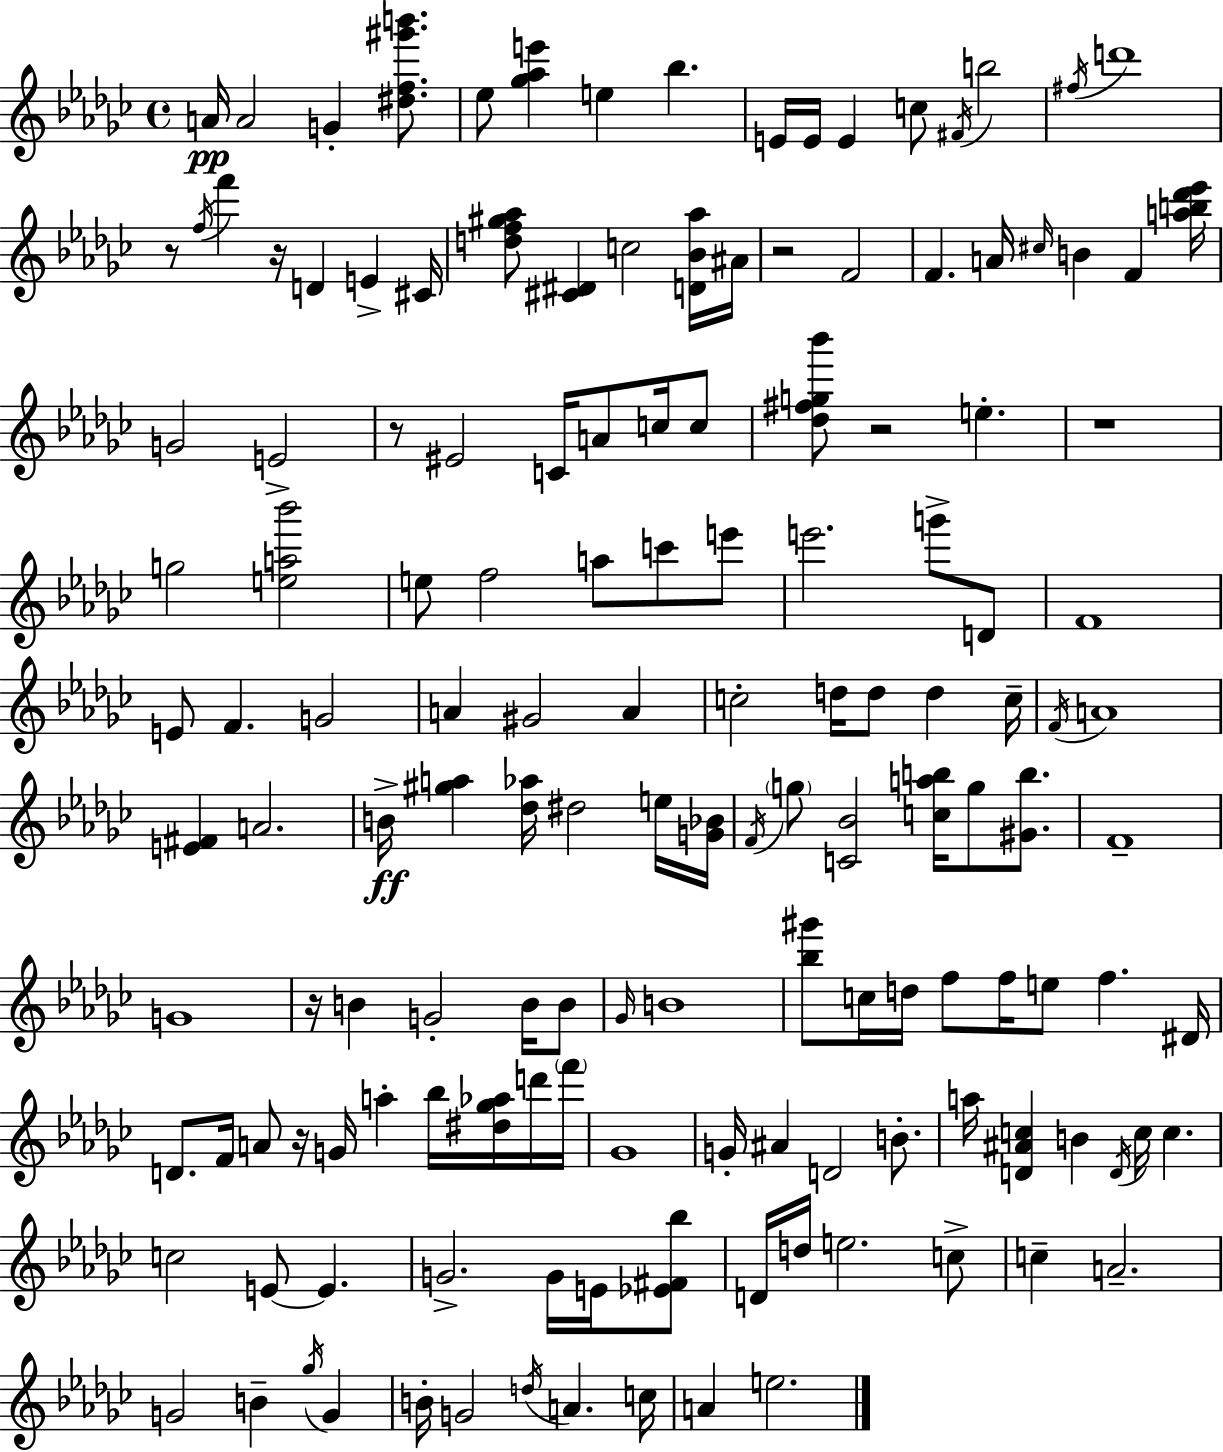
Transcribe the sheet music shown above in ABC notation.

X:1
T:
M:C
L:1/8
K:Ebm
!pp!=A/2 =A4 .=G2 [^df^g'=b']3/2 | e [ga=e']2 =e2 b3 | =E/2 =E/2 =E2 =c {/^F/2} =b4 | {/^f/2} =d'8 |
z {/f/2} f'2 z/2 =D2 !accent!=E2 ^C/2 | [=df^ga] [^C^D]2 =c4 [=DBa]/2 ^A/2 | z4 F4 | F3 =A/2 {^c/2} =B2 F2 [=a=bd'e']/2 |
=G4 !accent!=E4 | z ^E4 =C/2 =A =c/2 =c | [d^f=gb'] z4 .=e3 | z8 |
=g4 [=e=ab']4 | =e f4 =a =c' =e' | =e'6 !accent!=g' =D | F8 |
=E F3 =G4 | =A2 ^G4 =A2 | .=c4 =d/2 =d =d2 !tenuto!=c/2 | {/F/2} =A8 |
[=E^F]2 =A6 | !ff!!accent!=B/2 [^g=a]2 [d_a]/2 ^d4 =e/2 [=G_B]/2 | {/F/2} =g [=CB]4 [=c=a=b]/2 =g [^G=b]3/2 | !tenuto!F8 |
=G8 | z/2 =B2 .=G4 =B/2 =B | {G/2} =B8 | [b^g'] =c/2 =d/2 f f/2 =e f3 ^D/2 |
=D3/2 F/2 =A z/2 =G/2 .=a2 b/2 [^d_g_a]/2 =d'/2 f'/2 | G8 | .=G/2 ^A2 =D4 .=B3/2 | =a/2 [=D^A=c]2 =B2 {/=D/2} =c/2 =c3 |
=c4 =E- =E3 | !accent!=G6 =G/2 =E/2 [_E^Fb] | =D/2 =d/2 =e6 !accent!=c | !tenuto!=c2 !tenuto!=A6 |
=G4 !tenuto!=B2 {/_g/2} =G2 | .=B/2 =G4 {/=d/2} =A3 =c/2 | =A2 =e6 |]